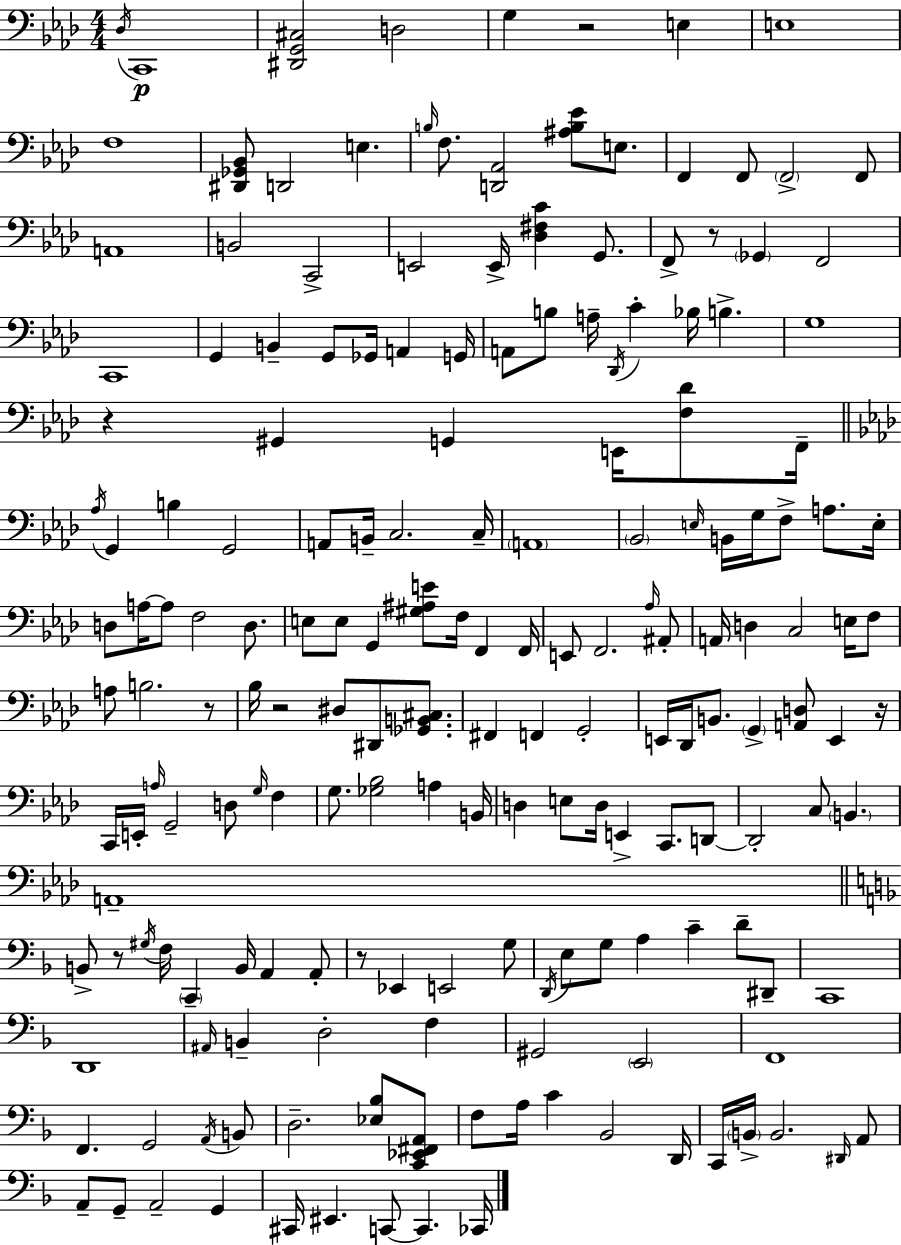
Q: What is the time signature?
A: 4/4